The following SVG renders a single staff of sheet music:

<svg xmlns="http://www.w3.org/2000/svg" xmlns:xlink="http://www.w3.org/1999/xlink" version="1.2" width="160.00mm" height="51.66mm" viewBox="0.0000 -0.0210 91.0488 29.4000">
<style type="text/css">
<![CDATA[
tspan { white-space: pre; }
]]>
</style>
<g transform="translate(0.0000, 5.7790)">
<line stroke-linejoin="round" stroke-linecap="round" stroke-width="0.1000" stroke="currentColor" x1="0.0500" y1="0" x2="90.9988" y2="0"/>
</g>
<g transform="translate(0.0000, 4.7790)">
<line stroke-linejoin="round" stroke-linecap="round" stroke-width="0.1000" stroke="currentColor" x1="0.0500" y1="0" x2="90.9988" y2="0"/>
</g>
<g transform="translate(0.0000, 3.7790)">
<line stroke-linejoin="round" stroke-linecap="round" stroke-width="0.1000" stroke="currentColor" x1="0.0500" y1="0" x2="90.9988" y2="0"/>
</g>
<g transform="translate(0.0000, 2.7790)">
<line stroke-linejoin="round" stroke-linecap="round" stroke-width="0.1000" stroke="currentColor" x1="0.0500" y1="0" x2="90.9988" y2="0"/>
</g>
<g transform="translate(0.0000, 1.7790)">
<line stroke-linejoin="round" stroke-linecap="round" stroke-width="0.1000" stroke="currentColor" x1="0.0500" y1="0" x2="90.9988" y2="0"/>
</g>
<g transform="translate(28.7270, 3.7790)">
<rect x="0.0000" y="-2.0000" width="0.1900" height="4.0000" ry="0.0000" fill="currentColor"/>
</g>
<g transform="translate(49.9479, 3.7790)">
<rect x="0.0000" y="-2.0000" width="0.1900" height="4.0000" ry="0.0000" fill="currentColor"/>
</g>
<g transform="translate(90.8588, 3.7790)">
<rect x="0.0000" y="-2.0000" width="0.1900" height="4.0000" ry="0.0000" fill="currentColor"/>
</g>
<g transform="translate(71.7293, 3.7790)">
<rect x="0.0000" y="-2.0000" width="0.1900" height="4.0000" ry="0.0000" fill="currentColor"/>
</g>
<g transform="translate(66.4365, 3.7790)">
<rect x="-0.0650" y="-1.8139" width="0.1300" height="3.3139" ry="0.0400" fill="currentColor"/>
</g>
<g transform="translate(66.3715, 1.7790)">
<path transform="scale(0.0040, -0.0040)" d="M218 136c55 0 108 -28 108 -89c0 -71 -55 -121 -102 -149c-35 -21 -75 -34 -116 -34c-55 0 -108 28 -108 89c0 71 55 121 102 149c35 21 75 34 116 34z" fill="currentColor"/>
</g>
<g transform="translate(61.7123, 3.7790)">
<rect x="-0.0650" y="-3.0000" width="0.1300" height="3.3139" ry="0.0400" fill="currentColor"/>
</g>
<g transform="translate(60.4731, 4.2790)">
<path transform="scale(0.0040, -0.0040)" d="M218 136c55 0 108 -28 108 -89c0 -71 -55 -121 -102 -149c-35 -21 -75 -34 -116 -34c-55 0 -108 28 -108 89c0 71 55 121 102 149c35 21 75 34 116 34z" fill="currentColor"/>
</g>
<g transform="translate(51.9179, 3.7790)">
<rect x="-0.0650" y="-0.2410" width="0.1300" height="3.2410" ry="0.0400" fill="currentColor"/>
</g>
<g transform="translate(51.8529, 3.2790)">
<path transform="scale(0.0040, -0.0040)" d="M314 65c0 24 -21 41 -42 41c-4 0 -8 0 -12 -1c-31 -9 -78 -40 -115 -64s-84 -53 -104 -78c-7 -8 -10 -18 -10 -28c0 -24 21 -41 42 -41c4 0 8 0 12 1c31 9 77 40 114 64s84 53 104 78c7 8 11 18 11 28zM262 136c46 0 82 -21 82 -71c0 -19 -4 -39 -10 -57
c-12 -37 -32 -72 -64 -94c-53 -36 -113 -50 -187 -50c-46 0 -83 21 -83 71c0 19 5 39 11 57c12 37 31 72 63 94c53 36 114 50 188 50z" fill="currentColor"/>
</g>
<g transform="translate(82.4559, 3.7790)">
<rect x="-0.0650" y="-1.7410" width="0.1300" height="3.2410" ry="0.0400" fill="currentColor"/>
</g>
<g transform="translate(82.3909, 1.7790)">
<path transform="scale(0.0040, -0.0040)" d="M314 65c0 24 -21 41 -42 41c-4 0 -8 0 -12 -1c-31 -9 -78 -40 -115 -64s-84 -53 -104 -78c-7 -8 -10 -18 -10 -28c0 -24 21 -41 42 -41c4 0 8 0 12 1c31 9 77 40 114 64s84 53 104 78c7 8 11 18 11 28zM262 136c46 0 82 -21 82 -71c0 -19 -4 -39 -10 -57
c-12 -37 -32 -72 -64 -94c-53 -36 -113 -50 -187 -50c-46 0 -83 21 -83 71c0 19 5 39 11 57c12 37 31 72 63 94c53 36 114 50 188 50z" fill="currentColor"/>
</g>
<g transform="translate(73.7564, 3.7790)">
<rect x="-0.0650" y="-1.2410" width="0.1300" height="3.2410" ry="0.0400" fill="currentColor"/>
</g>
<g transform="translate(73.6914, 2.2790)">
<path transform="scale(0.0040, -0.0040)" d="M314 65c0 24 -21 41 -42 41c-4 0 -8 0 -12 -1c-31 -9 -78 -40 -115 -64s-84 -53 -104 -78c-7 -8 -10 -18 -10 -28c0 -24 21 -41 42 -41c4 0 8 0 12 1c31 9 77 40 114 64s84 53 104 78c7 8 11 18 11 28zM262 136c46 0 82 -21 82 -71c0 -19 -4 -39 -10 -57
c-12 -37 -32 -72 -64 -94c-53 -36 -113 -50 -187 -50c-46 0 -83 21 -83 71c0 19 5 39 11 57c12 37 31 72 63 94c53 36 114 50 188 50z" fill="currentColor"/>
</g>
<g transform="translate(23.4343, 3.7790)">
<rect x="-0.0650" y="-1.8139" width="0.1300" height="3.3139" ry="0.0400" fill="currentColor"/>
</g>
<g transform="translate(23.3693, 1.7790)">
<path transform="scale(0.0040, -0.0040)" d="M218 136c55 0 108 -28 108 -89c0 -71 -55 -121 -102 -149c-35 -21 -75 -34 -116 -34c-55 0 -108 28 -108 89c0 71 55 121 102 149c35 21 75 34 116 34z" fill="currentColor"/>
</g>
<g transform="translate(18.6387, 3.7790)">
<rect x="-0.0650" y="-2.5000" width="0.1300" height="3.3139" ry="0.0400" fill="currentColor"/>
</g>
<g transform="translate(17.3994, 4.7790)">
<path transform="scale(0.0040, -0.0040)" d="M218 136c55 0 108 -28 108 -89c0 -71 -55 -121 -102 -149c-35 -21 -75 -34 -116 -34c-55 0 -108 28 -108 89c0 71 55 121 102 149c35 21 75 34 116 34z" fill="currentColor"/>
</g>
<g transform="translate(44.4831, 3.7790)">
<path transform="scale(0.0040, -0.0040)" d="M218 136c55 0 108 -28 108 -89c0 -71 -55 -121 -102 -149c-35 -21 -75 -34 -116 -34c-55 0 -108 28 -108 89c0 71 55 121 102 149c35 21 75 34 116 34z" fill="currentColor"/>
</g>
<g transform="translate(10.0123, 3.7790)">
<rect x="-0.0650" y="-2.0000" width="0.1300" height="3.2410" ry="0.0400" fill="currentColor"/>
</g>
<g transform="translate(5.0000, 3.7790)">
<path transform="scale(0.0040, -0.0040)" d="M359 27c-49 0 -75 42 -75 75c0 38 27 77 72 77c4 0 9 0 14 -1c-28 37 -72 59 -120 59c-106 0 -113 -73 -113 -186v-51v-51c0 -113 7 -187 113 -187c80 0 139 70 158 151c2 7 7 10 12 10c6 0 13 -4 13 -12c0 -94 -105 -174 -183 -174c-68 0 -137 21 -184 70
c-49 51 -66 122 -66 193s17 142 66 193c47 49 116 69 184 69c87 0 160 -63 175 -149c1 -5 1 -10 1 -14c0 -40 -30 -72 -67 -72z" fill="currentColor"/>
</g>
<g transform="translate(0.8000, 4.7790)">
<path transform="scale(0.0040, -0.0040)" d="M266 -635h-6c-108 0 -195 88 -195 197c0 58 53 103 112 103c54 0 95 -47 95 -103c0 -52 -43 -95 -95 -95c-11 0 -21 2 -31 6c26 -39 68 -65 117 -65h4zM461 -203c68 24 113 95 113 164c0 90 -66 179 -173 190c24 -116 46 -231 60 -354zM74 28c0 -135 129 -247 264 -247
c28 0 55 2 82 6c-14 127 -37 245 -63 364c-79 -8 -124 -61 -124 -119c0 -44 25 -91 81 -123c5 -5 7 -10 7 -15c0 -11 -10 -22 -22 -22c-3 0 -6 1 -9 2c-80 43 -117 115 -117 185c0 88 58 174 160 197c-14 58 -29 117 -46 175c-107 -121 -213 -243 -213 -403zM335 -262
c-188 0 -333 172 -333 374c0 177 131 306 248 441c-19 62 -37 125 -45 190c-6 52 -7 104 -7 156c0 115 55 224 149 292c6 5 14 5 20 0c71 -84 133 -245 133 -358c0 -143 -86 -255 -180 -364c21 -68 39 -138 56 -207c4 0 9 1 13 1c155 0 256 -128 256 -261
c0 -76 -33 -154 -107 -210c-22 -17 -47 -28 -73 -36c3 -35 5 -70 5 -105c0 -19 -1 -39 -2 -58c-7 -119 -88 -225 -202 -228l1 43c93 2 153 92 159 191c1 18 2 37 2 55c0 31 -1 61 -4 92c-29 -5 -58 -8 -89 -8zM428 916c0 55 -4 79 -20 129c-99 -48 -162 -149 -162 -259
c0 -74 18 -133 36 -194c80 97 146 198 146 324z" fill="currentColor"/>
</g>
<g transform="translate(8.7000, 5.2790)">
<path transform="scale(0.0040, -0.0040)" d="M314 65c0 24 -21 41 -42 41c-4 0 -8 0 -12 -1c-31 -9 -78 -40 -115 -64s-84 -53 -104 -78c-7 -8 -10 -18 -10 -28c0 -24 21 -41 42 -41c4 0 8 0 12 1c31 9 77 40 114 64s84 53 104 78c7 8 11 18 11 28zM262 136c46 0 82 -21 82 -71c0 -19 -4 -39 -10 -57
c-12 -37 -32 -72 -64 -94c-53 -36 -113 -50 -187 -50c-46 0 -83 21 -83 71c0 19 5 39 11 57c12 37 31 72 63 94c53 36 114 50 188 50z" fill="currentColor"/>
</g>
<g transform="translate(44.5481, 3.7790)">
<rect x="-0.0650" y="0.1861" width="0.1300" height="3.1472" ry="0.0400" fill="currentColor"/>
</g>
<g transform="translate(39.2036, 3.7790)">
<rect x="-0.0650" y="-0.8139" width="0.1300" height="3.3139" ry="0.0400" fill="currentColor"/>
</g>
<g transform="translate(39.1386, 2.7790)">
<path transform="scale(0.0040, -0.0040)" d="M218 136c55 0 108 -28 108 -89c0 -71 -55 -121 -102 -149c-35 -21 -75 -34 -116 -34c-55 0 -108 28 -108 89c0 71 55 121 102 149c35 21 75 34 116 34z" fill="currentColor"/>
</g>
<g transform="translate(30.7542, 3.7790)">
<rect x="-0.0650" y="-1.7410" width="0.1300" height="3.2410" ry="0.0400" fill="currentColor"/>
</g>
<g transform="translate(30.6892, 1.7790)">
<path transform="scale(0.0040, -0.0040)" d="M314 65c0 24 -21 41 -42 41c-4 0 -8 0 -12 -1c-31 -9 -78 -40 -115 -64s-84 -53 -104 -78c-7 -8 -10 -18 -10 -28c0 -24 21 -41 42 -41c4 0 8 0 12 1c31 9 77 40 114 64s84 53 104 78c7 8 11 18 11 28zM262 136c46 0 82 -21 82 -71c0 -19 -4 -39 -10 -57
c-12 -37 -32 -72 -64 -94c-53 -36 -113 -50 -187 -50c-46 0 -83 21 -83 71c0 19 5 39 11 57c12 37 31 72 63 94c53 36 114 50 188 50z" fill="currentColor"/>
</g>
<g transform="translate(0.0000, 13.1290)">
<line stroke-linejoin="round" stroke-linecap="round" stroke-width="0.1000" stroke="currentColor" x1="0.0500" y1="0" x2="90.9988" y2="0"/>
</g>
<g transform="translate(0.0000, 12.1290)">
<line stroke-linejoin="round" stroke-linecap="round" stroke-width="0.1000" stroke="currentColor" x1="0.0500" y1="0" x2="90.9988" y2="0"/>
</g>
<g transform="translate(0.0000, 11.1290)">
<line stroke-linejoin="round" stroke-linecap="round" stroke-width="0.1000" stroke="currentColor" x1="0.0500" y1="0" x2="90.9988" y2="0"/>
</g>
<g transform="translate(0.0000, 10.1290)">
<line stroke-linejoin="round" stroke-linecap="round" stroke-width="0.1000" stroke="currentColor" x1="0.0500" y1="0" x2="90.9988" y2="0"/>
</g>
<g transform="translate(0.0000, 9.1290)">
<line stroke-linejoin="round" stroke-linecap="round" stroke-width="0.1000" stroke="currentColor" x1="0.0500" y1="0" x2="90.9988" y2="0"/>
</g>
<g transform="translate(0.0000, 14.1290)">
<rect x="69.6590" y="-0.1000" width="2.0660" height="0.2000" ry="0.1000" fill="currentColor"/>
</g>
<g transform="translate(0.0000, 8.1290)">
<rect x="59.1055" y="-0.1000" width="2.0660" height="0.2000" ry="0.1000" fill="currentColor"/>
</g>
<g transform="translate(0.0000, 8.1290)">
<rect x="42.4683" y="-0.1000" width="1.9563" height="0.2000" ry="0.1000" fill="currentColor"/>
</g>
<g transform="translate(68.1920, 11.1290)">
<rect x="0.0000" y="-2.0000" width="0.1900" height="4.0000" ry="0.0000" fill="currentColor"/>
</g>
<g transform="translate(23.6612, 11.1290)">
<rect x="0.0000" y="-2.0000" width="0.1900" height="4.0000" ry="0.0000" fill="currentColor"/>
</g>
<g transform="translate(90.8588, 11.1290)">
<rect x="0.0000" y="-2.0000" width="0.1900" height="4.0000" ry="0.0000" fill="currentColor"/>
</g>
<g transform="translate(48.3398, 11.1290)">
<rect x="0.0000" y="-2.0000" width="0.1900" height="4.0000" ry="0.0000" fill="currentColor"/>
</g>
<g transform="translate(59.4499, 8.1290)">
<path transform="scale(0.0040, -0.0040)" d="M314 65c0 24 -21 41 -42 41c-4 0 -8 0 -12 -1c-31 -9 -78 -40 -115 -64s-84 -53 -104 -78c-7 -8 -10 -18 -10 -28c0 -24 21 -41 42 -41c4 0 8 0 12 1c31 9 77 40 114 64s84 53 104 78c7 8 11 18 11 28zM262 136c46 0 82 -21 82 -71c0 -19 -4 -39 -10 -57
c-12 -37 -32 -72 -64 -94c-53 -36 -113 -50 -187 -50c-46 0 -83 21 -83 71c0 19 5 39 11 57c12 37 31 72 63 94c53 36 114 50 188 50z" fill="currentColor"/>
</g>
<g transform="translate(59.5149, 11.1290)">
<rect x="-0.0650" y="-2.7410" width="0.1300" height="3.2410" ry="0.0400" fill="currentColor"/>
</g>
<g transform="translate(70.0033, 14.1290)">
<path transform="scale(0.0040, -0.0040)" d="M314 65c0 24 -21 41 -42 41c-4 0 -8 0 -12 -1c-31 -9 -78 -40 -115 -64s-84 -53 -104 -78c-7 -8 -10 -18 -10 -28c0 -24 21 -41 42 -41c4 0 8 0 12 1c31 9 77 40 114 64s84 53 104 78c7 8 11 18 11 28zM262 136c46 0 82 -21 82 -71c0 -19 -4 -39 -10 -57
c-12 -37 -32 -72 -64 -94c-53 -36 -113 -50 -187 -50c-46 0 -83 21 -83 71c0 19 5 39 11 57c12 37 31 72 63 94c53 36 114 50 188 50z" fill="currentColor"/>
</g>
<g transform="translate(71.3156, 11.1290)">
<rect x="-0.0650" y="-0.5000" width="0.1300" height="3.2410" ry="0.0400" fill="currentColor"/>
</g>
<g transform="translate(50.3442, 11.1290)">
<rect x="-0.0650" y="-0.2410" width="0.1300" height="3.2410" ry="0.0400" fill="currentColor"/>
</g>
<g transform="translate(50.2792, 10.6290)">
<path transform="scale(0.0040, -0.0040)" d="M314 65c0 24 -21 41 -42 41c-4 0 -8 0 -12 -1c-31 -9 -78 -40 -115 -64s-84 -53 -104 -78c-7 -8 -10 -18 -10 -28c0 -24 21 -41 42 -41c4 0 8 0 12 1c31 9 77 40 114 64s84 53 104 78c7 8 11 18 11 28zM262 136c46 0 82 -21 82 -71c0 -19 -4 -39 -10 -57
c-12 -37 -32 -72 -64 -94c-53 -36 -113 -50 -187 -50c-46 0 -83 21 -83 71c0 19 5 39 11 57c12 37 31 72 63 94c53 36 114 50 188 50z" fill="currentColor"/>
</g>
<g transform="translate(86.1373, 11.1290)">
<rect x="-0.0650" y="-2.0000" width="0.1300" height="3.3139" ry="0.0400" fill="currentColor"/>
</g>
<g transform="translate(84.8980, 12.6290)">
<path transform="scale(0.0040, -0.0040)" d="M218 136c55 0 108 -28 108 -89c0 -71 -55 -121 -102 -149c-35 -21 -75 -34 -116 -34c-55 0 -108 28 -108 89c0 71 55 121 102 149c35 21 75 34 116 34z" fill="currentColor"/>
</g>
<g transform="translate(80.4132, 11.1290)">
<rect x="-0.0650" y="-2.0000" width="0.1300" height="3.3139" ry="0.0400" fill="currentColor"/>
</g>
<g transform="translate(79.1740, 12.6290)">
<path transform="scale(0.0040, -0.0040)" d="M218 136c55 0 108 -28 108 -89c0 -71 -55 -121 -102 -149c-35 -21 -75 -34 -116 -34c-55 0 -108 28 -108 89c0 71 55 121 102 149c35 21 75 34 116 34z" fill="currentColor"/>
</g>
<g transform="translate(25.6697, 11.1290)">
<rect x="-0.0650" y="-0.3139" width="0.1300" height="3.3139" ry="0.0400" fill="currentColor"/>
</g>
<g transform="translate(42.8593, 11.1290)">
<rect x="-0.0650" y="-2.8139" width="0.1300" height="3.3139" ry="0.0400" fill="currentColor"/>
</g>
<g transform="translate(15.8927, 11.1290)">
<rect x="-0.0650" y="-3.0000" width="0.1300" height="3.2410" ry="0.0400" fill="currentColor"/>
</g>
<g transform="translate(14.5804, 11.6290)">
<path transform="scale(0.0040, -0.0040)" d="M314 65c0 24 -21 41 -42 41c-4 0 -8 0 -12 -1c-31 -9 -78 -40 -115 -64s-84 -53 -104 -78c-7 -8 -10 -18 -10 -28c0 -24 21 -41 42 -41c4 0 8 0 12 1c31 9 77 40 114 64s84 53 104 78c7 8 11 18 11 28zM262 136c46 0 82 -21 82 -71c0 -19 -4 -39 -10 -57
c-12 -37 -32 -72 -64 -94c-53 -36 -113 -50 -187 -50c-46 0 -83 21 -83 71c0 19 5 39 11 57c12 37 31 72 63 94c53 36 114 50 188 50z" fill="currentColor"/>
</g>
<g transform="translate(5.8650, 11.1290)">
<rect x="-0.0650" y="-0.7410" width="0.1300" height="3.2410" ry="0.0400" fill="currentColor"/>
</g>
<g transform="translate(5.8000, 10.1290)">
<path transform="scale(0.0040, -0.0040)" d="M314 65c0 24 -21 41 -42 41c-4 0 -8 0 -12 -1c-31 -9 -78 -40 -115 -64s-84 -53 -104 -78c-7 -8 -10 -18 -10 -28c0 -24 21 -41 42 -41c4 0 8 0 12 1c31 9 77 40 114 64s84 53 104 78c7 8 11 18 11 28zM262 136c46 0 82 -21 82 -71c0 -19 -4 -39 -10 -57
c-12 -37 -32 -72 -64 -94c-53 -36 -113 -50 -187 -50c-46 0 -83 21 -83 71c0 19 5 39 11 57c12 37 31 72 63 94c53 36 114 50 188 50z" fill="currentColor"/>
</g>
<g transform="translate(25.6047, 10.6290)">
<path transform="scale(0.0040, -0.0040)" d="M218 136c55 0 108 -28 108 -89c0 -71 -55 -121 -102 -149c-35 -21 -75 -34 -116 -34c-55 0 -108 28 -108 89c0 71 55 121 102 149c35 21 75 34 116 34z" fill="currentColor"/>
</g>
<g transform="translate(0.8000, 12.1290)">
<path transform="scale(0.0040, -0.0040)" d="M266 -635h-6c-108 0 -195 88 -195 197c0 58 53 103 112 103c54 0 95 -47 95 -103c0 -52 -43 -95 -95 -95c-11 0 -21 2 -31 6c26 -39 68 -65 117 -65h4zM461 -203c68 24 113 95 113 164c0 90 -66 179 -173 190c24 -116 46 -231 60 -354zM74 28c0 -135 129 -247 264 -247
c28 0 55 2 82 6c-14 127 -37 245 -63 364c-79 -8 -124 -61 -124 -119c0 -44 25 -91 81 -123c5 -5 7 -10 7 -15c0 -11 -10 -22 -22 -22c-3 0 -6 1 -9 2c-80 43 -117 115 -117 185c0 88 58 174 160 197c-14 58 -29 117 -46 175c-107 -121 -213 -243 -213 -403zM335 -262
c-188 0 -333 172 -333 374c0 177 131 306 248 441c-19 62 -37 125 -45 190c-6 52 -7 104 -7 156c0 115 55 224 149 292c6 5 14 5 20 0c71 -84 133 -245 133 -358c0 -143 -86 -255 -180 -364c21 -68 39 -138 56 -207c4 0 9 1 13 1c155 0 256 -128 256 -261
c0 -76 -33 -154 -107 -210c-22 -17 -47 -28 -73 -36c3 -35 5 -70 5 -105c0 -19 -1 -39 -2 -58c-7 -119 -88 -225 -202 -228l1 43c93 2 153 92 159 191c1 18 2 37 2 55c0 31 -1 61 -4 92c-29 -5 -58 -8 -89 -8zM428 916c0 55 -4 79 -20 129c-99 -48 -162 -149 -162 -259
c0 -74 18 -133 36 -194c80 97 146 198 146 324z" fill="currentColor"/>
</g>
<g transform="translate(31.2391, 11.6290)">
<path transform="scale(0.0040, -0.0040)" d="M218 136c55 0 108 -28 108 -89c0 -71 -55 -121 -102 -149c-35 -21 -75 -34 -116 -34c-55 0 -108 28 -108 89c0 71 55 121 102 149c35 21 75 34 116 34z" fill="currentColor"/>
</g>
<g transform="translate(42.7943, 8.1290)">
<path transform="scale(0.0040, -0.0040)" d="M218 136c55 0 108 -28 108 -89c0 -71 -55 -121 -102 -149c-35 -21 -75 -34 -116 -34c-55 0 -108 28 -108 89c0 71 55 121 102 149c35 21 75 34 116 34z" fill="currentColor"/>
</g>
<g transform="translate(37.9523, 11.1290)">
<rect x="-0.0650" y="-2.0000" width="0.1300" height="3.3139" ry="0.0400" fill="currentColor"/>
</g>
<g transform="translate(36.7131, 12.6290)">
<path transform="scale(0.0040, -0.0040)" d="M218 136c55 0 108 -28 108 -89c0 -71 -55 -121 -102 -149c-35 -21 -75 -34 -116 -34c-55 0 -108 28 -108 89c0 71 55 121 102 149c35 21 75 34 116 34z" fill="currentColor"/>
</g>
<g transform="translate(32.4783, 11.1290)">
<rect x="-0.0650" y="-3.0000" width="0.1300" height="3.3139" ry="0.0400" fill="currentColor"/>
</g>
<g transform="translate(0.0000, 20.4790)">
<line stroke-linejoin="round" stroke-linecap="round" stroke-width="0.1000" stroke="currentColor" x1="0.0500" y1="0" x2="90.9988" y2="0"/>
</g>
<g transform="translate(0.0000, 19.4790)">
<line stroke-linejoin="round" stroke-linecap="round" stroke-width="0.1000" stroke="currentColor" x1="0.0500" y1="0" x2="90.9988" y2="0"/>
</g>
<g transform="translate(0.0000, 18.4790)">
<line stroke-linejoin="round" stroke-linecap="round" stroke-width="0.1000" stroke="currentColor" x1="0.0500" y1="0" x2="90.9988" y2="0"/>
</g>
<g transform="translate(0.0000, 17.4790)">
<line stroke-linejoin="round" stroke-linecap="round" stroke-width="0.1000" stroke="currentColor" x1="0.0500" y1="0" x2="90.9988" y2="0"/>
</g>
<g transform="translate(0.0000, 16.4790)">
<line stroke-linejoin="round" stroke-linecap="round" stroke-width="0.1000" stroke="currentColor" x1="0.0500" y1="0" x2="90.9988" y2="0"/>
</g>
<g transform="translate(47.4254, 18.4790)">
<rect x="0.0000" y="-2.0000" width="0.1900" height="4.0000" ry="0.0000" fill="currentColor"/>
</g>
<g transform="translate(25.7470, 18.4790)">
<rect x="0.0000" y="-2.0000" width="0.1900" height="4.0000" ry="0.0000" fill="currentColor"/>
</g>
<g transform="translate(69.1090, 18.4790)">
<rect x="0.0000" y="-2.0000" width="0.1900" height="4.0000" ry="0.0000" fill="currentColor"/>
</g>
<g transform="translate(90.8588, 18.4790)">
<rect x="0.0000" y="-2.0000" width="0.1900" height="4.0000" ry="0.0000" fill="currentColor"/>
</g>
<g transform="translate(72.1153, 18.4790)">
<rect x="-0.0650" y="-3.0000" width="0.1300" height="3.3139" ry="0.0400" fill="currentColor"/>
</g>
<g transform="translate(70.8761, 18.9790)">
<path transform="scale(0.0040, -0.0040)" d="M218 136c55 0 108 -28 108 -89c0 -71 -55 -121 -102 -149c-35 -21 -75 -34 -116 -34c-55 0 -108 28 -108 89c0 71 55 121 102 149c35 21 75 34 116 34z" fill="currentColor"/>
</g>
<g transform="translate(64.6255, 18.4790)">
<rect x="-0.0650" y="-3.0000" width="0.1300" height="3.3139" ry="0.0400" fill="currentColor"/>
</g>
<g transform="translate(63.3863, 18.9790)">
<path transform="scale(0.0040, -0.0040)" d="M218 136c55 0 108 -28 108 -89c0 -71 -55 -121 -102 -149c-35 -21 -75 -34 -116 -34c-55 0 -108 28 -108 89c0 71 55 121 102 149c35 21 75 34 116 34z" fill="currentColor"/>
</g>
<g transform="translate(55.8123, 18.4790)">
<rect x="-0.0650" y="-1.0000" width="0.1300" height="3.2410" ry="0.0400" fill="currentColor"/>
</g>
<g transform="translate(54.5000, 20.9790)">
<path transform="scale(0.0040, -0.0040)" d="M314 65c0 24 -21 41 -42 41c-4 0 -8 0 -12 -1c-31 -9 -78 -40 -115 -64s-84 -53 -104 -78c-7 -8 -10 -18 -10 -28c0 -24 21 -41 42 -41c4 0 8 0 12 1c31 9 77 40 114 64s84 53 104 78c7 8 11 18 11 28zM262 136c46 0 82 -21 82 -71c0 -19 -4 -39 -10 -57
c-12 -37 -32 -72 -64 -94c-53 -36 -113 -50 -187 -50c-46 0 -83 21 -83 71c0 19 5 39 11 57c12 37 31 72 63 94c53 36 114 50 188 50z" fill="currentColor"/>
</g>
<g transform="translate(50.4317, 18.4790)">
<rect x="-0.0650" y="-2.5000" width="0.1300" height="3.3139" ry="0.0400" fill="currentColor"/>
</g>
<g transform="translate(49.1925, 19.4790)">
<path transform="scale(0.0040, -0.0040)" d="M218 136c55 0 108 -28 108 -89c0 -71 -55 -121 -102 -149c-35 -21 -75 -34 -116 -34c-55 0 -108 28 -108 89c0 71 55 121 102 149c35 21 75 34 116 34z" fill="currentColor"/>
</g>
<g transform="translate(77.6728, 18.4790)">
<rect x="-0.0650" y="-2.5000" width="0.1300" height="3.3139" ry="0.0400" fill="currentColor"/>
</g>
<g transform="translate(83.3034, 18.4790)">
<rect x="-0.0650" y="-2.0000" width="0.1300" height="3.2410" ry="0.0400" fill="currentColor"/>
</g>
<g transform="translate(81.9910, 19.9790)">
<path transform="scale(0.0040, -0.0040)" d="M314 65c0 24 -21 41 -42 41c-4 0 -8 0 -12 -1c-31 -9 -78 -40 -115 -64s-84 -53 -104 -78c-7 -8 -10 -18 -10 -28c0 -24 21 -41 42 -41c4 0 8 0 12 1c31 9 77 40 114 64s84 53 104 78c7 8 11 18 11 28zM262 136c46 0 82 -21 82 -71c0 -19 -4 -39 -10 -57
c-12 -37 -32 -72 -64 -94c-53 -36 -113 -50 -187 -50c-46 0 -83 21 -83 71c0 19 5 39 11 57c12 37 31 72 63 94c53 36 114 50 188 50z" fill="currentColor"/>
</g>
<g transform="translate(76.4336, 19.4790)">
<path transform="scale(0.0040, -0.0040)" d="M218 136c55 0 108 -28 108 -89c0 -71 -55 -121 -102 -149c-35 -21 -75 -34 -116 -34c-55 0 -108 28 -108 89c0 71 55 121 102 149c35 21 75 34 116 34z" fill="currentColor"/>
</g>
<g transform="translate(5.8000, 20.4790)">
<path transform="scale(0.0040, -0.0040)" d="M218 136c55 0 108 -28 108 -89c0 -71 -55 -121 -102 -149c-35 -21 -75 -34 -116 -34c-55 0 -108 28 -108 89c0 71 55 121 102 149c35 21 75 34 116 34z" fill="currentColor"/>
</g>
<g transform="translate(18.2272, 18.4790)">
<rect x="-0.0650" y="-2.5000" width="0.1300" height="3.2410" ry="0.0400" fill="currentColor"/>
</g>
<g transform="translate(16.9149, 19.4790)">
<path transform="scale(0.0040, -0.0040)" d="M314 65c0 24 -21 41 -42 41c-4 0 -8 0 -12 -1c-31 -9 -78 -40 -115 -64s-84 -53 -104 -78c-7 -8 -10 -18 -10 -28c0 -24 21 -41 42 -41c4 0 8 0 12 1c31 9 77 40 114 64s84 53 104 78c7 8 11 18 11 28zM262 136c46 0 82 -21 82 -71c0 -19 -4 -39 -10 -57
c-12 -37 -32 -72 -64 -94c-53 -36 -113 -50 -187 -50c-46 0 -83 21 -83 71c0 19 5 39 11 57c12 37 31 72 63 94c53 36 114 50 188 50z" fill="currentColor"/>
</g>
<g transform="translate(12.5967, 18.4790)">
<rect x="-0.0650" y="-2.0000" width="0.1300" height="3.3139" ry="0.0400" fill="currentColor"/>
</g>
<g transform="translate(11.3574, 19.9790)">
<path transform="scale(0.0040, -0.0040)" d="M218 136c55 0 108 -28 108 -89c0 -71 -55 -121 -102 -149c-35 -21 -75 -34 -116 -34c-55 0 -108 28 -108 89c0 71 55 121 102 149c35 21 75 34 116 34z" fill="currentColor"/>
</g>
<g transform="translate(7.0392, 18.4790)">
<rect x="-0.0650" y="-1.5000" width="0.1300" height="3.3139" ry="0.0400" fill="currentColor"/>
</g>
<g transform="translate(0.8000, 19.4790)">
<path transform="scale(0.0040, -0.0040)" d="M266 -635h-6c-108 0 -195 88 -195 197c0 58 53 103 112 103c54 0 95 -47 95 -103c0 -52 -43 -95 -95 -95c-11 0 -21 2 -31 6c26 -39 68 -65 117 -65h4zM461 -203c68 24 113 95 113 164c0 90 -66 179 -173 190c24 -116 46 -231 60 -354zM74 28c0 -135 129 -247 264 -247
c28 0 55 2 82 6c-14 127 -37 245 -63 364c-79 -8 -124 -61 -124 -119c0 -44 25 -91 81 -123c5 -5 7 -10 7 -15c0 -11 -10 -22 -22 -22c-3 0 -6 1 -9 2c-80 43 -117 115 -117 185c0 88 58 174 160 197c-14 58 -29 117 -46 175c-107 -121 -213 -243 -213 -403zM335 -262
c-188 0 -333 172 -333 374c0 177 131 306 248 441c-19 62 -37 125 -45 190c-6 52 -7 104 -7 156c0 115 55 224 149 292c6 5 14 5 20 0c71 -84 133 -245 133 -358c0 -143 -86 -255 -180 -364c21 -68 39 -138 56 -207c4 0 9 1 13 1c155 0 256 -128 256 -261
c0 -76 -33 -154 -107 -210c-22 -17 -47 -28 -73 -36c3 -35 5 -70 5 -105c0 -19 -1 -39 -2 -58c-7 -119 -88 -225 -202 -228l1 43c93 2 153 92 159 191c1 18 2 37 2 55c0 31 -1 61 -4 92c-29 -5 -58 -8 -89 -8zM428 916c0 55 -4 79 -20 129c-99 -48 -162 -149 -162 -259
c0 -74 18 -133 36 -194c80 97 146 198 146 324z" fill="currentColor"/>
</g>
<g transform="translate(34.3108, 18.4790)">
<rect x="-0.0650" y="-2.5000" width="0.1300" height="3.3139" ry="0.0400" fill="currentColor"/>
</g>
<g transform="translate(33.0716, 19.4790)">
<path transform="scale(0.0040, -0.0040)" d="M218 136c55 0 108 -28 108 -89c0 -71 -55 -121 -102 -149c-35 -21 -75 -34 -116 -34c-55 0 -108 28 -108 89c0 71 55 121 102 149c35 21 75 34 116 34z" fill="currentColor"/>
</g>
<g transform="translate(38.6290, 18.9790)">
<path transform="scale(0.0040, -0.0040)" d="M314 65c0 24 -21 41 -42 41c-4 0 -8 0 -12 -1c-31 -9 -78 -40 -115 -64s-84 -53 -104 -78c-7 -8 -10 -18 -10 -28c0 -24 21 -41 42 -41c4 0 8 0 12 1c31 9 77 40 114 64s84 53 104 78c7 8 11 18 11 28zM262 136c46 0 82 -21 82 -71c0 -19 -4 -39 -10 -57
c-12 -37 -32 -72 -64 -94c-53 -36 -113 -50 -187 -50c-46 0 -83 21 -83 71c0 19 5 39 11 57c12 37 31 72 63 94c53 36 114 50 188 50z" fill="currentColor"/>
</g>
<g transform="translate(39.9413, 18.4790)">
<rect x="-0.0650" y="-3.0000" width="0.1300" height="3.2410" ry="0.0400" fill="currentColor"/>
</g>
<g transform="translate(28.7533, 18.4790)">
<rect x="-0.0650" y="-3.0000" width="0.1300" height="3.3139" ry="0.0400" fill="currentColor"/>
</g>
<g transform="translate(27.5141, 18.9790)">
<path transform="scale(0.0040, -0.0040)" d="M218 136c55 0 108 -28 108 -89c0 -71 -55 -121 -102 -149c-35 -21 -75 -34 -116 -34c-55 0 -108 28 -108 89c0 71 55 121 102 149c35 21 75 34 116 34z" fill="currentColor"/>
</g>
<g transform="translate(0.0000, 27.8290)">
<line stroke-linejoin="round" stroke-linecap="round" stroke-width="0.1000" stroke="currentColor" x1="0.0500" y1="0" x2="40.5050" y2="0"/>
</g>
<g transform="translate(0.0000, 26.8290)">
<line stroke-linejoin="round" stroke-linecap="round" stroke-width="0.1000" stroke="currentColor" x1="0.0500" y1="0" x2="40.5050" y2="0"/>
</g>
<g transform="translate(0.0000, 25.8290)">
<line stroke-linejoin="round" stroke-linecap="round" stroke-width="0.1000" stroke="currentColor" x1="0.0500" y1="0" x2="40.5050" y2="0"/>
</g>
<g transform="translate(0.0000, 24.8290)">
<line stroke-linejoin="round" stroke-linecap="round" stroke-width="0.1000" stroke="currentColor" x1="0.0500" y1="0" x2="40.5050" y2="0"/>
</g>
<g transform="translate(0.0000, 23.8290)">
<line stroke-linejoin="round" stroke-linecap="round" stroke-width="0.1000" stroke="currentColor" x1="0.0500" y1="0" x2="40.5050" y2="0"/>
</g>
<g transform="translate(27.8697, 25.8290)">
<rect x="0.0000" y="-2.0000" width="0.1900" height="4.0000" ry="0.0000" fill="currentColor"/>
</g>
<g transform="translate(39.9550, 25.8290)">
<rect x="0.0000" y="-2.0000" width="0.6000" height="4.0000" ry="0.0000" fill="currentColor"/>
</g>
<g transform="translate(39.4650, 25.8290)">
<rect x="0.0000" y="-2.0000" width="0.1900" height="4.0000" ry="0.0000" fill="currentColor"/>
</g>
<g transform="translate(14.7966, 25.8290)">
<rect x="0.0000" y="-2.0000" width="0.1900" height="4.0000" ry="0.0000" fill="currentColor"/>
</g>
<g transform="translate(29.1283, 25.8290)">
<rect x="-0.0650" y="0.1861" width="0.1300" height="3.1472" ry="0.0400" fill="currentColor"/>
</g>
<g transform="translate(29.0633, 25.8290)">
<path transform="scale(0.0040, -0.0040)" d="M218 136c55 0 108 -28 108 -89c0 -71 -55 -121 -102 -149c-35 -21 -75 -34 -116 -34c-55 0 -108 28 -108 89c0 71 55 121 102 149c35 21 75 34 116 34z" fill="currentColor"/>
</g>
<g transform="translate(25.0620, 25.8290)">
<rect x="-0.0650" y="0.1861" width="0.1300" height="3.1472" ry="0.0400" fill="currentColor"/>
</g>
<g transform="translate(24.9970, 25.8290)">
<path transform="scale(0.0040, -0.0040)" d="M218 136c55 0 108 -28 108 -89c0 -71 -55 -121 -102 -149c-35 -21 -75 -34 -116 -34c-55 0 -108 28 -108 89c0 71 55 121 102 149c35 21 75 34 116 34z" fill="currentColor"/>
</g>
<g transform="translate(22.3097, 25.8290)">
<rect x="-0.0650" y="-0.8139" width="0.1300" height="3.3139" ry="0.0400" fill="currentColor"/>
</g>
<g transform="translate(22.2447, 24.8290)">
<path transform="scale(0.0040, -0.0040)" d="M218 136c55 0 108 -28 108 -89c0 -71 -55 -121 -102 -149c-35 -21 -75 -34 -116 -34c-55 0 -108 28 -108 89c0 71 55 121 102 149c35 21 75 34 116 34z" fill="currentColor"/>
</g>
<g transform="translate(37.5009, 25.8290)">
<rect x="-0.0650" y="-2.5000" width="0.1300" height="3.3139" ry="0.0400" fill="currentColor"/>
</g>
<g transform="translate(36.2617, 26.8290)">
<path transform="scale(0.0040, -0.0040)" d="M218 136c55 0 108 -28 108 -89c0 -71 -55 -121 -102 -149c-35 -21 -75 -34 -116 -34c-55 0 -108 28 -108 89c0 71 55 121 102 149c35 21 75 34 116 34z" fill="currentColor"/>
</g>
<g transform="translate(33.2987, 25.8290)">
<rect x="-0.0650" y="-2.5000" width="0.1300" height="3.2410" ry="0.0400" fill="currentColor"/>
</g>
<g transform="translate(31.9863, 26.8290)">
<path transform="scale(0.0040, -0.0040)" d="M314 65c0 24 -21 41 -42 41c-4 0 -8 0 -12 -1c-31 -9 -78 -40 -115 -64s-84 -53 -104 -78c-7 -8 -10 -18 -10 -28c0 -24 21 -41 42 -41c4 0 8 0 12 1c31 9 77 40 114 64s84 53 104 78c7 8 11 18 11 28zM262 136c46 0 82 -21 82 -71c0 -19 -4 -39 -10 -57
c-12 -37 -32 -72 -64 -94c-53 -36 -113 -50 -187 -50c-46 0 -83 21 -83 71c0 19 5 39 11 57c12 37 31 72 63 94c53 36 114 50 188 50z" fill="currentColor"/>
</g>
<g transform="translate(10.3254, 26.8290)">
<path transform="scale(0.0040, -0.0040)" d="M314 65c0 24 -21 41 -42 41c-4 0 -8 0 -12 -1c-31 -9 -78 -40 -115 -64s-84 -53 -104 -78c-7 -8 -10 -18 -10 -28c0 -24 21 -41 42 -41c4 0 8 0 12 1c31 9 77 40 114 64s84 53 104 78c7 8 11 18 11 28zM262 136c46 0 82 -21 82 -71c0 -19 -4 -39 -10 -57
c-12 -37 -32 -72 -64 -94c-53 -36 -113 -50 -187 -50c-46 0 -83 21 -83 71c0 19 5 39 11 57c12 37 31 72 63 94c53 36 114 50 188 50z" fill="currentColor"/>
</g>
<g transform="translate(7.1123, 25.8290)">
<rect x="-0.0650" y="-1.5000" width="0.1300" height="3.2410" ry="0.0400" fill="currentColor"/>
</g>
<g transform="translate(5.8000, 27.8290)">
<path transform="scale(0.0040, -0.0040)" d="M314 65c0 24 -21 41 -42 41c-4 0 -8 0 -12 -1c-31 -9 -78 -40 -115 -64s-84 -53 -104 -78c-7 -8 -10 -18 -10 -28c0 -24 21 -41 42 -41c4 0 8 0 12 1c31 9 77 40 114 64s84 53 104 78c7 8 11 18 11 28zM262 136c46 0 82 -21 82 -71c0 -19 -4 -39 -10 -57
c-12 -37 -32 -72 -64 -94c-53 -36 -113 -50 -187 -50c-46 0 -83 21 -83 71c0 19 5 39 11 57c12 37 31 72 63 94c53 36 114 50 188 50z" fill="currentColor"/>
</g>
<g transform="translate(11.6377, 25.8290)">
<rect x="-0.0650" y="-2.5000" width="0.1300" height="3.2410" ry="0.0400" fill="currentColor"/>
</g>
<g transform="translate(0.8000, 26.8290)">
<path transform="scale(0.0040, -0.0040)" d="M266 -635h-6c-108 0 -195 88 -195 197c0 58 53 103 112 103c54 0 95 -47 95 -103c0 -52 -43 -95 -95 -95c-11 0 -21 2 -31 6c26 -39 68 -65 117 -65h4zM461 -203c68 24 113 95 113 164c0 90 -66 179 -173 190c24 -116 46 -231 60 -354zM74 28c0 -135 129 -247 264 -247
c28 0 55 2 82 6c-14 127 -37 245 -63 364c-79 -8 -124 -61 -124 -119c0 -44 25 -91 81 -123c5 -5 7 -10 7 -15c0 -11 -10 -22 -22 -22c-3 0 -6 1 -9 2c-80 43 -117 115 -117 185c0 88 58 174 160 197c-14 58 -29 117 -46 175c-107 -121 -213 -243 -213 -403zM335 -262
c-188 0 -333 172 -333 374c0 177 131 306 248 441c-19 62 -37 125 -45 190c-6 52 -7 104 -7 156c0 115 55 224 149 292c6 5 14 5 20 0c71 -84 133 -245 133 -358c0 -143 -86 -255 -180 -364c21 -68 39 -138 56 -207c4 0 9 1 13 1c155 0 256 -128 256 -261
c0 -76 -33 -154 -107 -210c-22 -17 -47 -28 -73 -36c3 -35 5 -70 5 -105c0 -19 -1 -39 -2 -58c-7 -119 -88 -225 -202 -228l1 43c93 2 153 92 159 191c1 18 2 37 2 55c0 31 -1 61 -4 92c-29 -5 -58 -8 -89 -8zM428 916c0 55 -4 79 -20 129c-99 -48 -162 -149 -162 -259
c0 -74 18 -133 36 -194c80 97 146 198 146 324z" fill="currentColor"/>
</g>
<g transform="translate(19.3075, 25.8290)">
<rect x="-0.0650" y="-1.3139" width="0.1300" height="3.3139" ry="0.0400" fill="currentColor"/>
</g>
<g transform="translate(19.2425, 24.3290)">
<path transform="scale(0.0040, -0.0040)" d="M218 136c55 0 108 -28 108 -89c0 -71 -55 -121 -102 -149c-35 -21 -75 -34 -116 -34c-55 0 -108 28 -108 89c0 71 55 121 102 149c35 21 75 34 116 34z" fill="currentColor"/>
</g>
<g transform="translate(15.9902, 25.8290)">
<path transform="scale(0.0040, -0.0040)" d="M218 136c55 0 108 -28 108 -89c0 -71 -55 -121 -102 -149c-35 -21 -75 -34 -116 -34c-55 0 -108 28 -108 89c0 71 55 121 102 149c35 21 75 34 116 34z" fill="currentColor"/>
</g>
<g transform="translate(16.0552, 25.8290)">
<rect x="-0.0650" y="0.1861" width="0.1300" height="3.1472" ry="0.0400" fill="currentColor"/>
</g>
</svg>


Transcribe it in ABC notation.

X:1
T:
M:C
L:1/8
K:C
F4 G2 f2 | f4 d2 B2 | c4 A2 f2 | e4 f4 |
d4 A4 | c2 A2 F2 a2 | c4 a4 | C4 F2 F2 |
E2 F2 G4 | A2 G2 A4 | G2 D4 A2 | A2 G2 F4 |
E4 G4 | B2 e2 d2 B2 | B2 G4 G2 |]